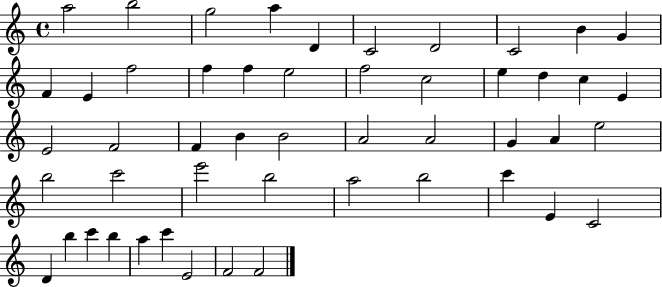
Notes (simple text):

A5/h B5/h G5/h A5/q D4/q C4/h D4/h C4/h B4/q G4/q F4/q E4/q F5/h F5/q F5/q E5/h F5/h C5/h E5/q D5/q C5/q E4/q E4/h F4/h F4/q B4/q B4/h A4/h A4/h G4/q A4/q E5/h B5/h C6/h E6/h B5/h A5/h B5/h C6/q E4/q C4/h D4/q B5/q C6/q B5/q A5/q C6/q E4/h F4/h F4/h